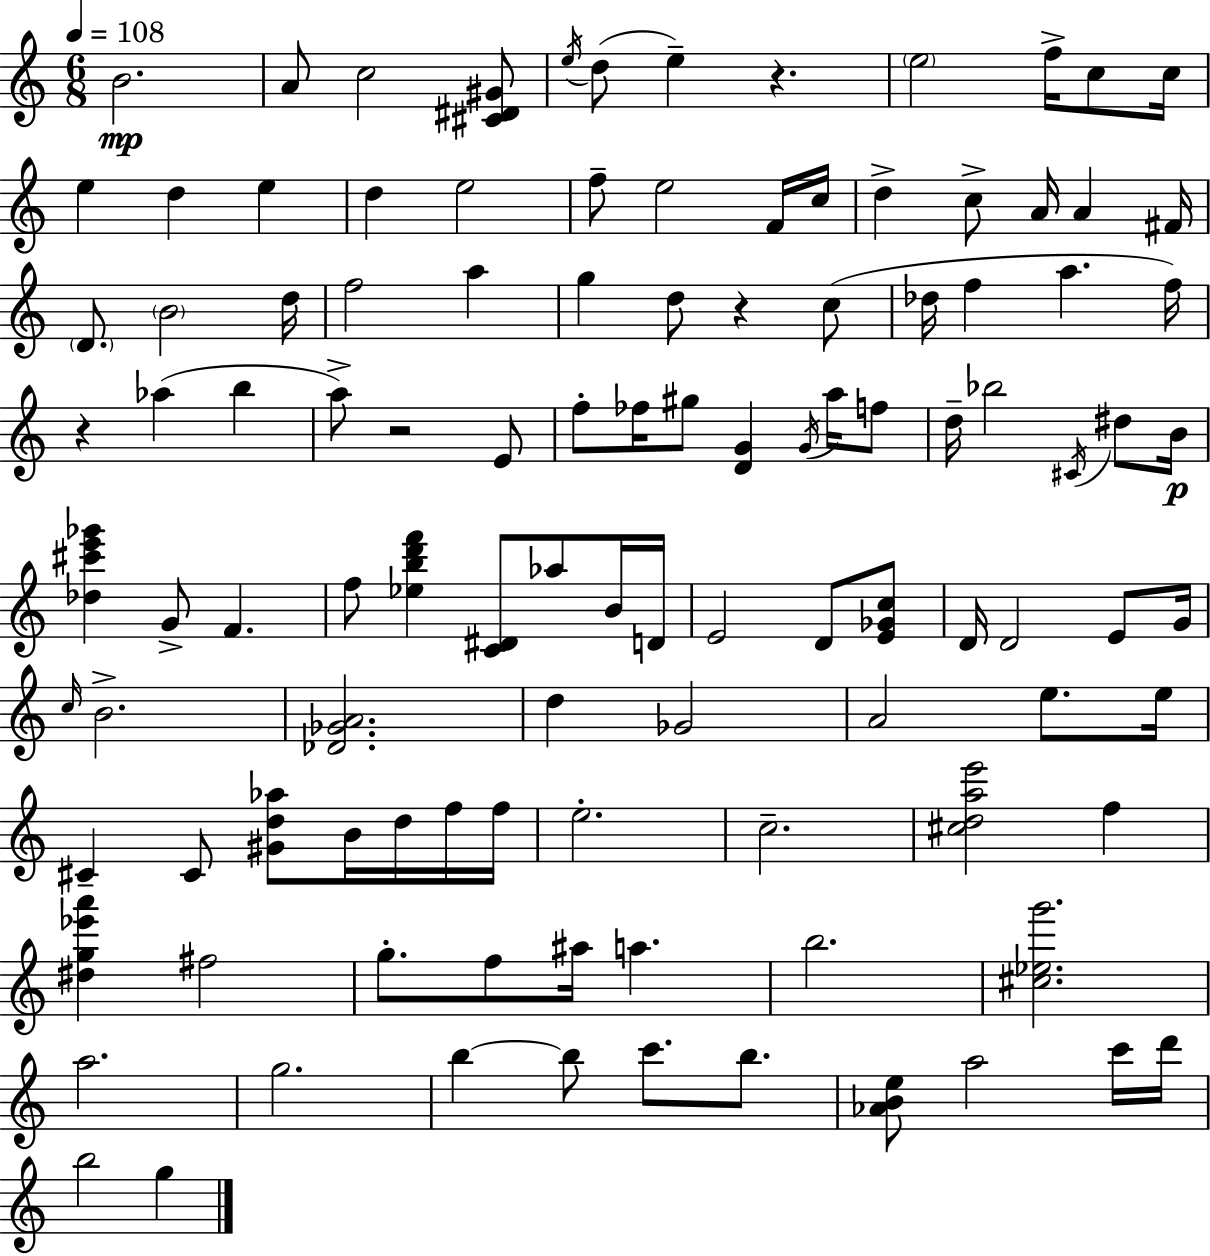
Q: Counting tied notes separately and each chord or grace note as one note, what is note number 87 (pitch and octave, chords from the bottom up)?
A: [C#5,D5,A5,E6]